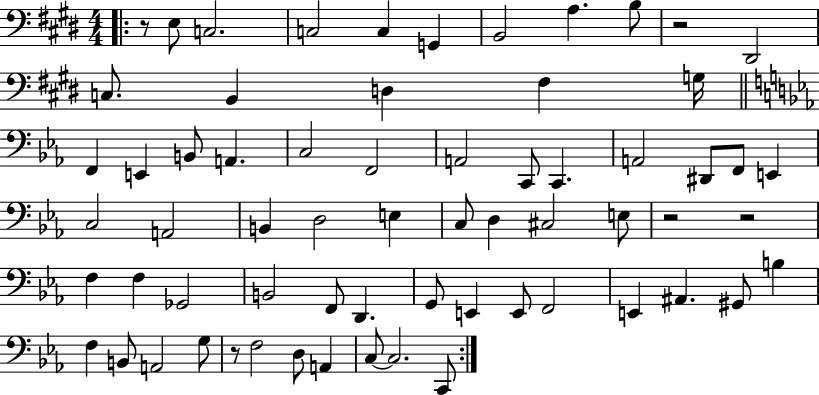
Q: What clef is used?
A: bass